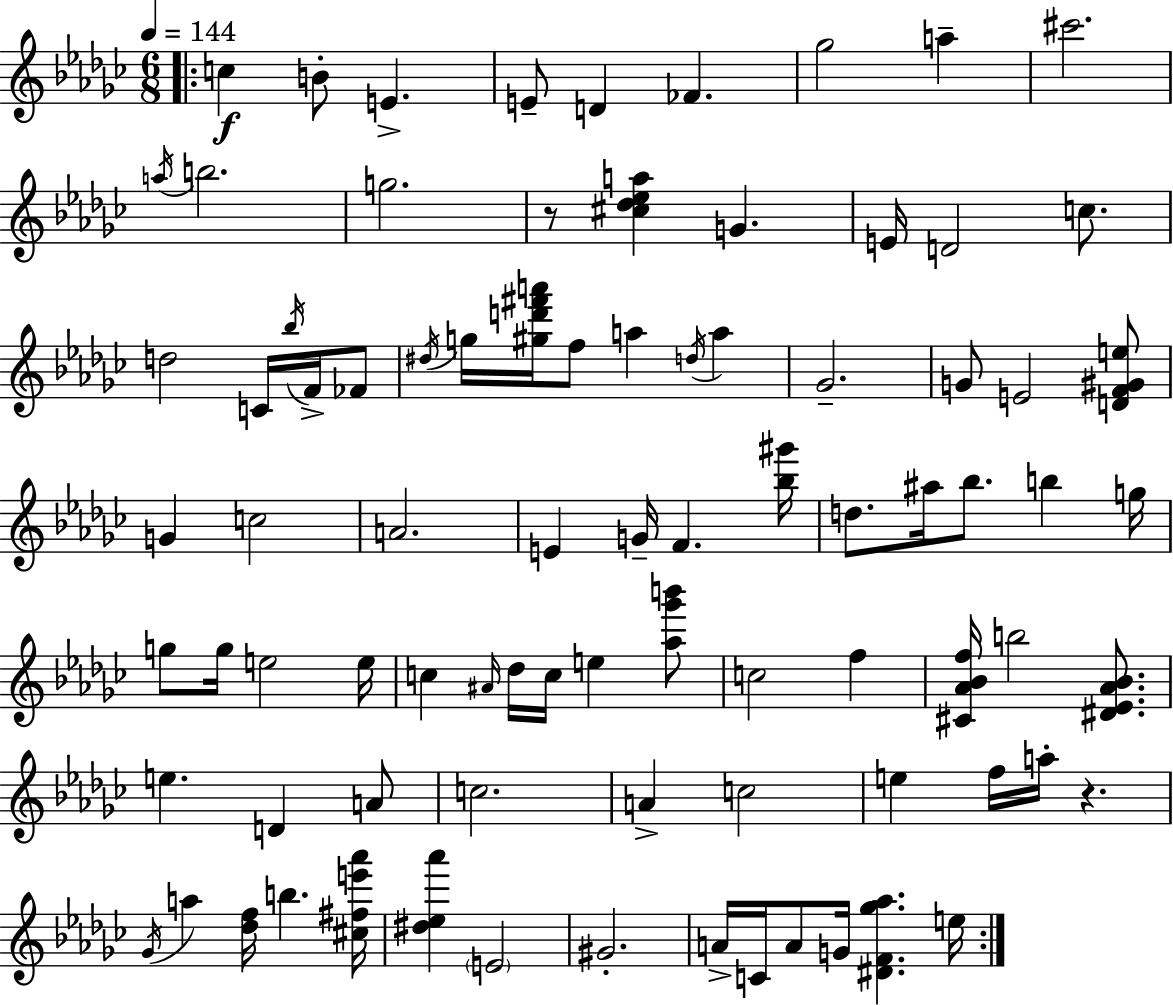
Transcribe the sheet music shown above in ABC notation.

X:1
T:
M:6/8
L:1/8
Q:1/4=144
K:Ebm
|: !f!=c2 .=B !accent!=E3 | !tenuto!=E =D2 _F3 | g4 !tenuto!=a2 | ^c'6 |
{/=a/2} =b6 | =g6 | z [^cde=a]2 =G3 | =E/2 =D4 =c3/2 |
=d4 =C/2 {/b/2} !accent!F/2 _F | {/^d/2} =g/2 [^g=d'^f'=a']/2 =f =a2 {/=d/2} =a2 | !tenuto!G6 | =G =E4 [=DF^G=e] |
=G2 =c4 | =A6 | =E2 !tenuto!=G/2 F3 [b^g']/2 | =d3/2 ^a/2 b3/2 =b2 =g/2 |
=g =g/2 =e4 =e/2 | =c2 {^A/2} d/2 =c/2 =e2 [_ag'=b'] | =c4 f2 | [^CABf]/2 =b4 [^DEA_B]3/2 |
=e3 =D2 =A | =c6 | !accent!=A2 =c4 | =e2 f/2 .=a/2 z3 |
{/G/2} =a2 [df]/2 =b3 [^c^f=e'_a']/2 | [^dea']2 =E4 | .^G6 | !accent!=A/2 =C/2 =A =G/2 [^DF_g_a]3 =e/2 :|